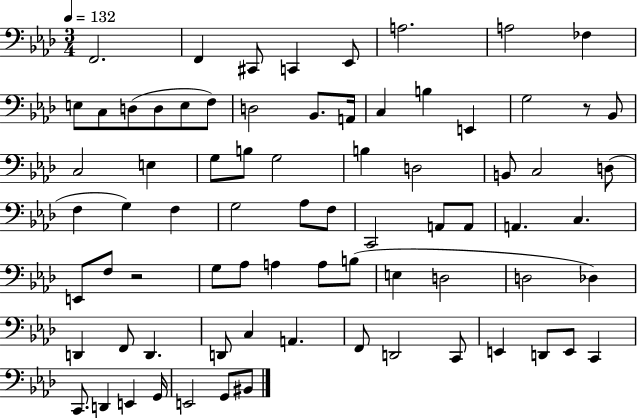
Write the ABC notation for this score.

X:1
T:
M:3/4
L:1/8
Q:1/4=132
K:Ab clef=bass
F,,6 | F,,2 ^C,, =C,,2 E,, | =A,6 | =A,4 _F,2 |
=E, C, (=D, =D, =E, F,) | =D,4 B,,3/2 =A,,/2 | C,2 =B,2 =E,,2 | G,4 z B,, |
C,4 =E,2 | G, =B, G,4 | =B,2 =D,4 | =B,, C,4 (=D, |
F,2 G,2) F,2 | G,4 A, F, | C,,4 =A,, =A,, | =A,,3 C,3 |
=E,, F, z4 | G, A, =A,2 =A, (=B, | =E,2 =D,4 | =D,4 _D,2) |
=D,,2 F,, =D,,3 | =D,, C,2 =A,,3 | F,, =D,,4 C,, | =E,,2 =D,, =E,, C,,2 |
C,,3/2 =D,,2 =E,,2 G,,/2 | =E,,4 G,, ^B,, |]